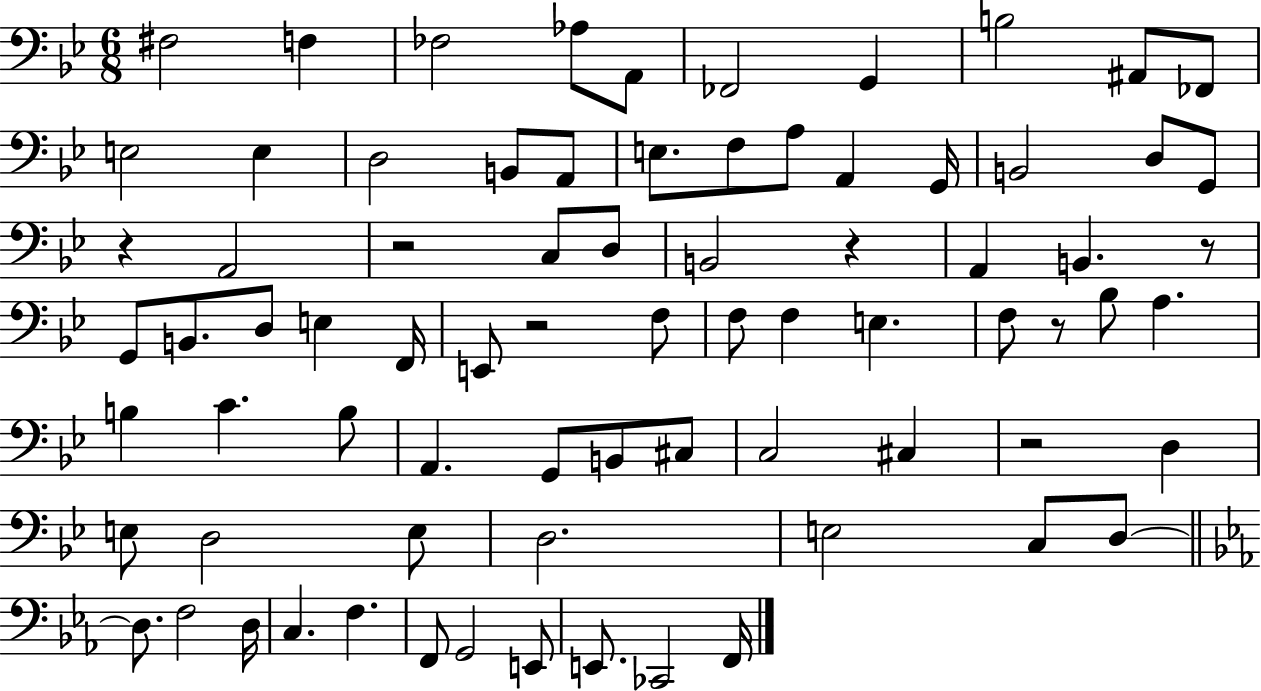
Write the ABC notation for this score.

X:1
T:
M:6/8
L:1/8
K:Bb clef=bass
^F,4 =F,2 | _F,4 _A, =A,, | _F,,4 G,,2 | =B,4 ^A,, _F,, |
=E,4 =E,2 | D,4 =B,, A,, | =E,3/2 F, A, A,,2 G,,/2 | =B,,4 D, G,, |
z2 A,,4 | z4 C, D, | =B,,4 z2 | A,,2 =B,,3 z |
G,, =B,,3/2 D, =E,2 F,,/2 | =E,, z4 F, | F, F,2 =E,3 | F, z B, A,3 |
=B,2 C3 =B, | A,,3 G,, =B,, ^C, | C,4 ^C,2 | z4 D,2 |
=E, D,4 =E, | D,6 | =E,4 C, D,- ||
K:Eb clef=bass
D,3/2 F,4 D,/2 | C,3 F,3 | F,, G,,4 =E,, | =E,,3/2 _C,,4 F,,/2 |]